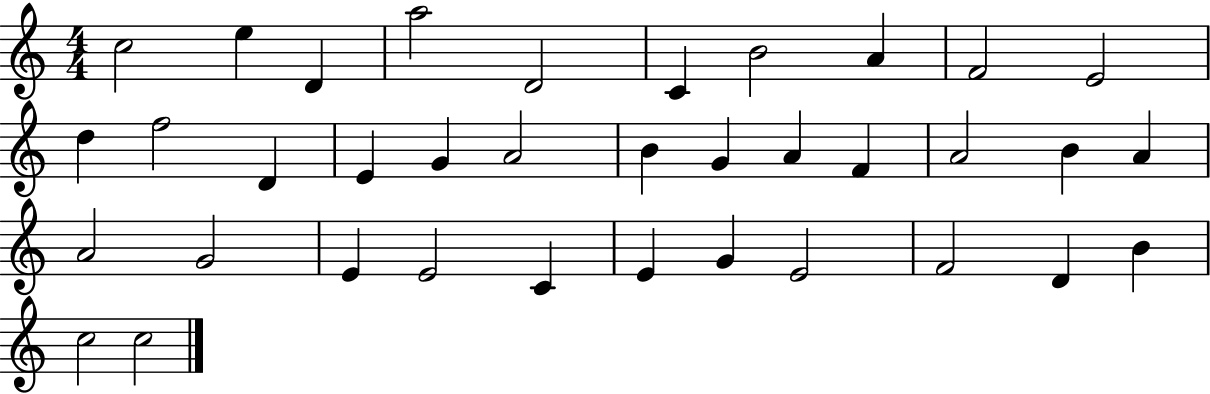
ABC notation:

X:1
T:
M:4/4
L:1/8
K:C
c4 e2 D2 | a4 D4 | C2 B4 A2 | F4 E4 |
d2 f4 D2 | E2 G2 A4 | B2 G2 A2 F2 | A4 B2 A2 |
A4 G4 | E2 E4 C2 | E2 G2 E4 | F4 D2 B2 |
c4 c4 |]